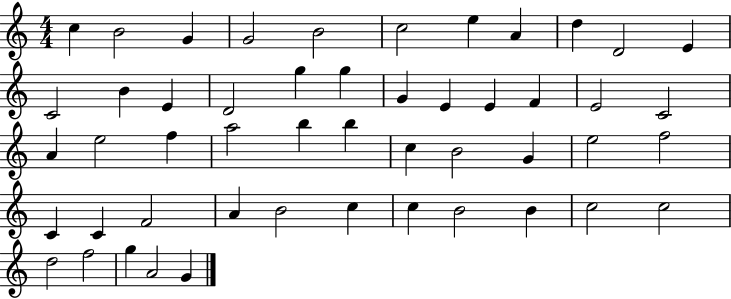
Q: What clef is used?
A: treble